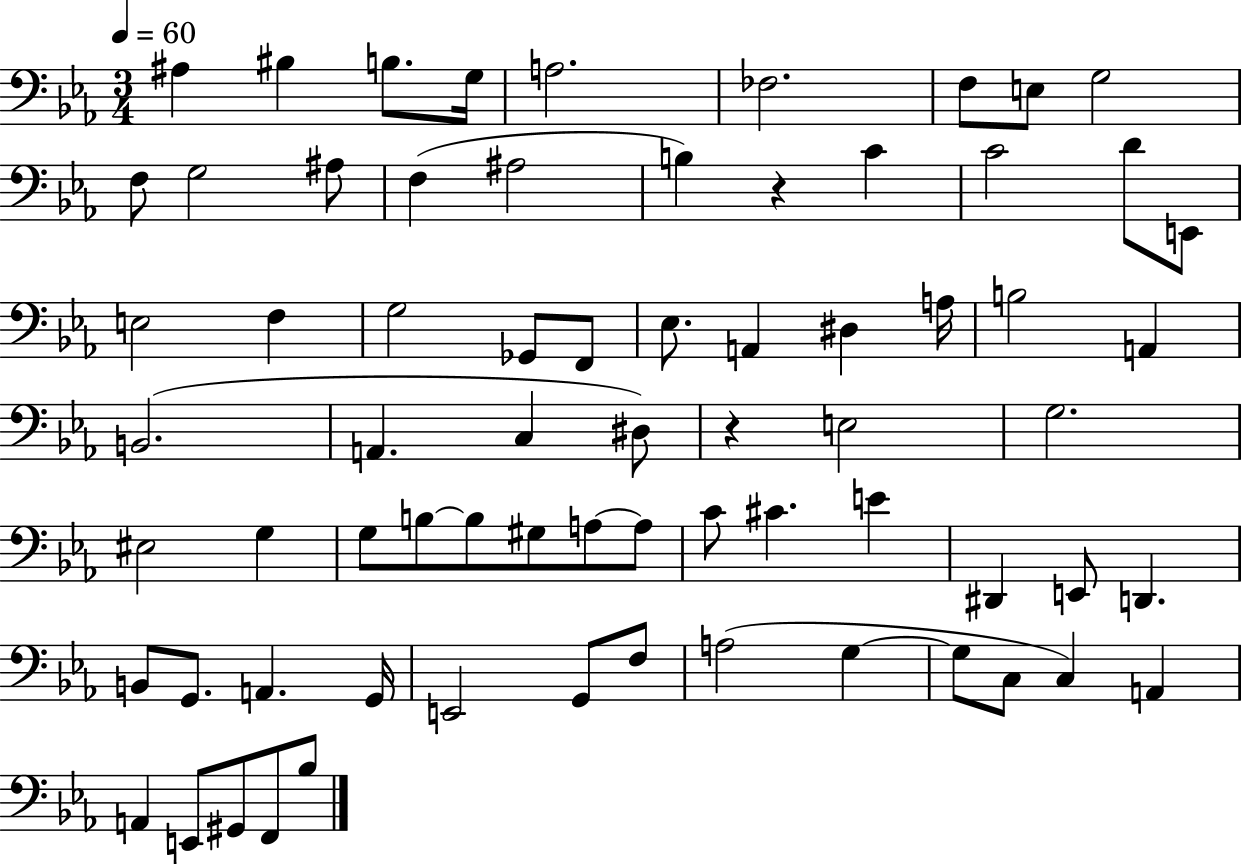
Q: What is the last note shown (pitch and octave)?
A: Bb3